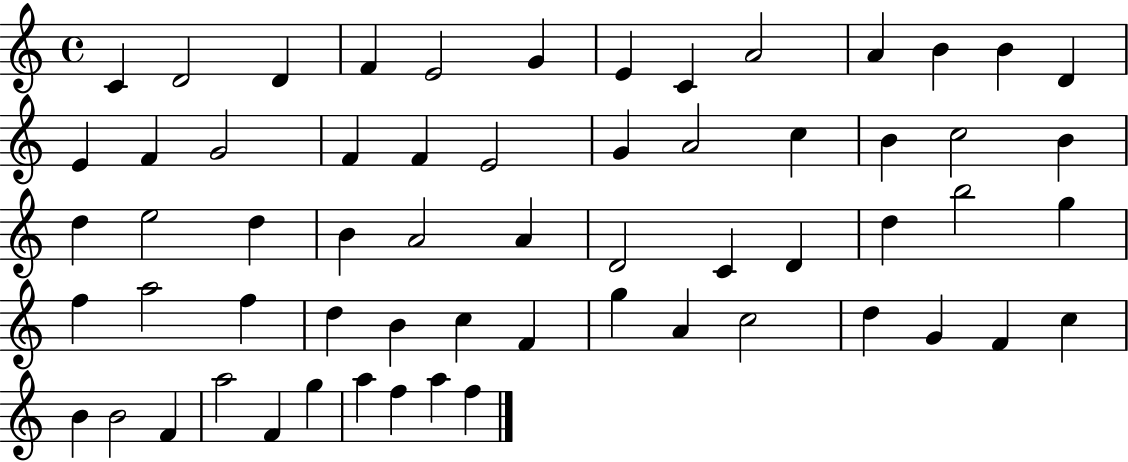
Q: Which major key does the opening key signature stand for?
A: C major